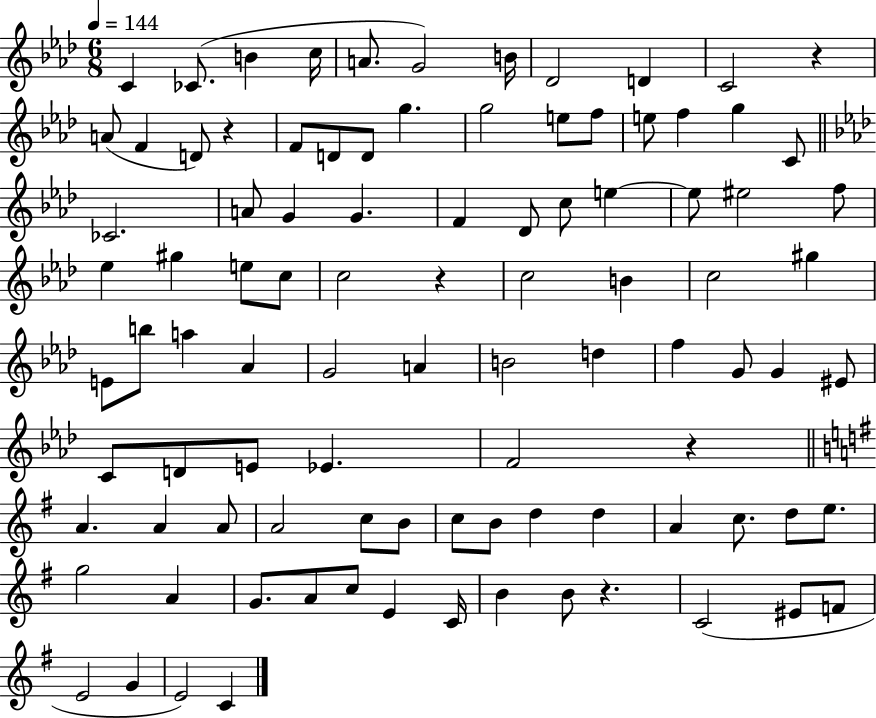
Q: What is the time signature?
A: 6/8